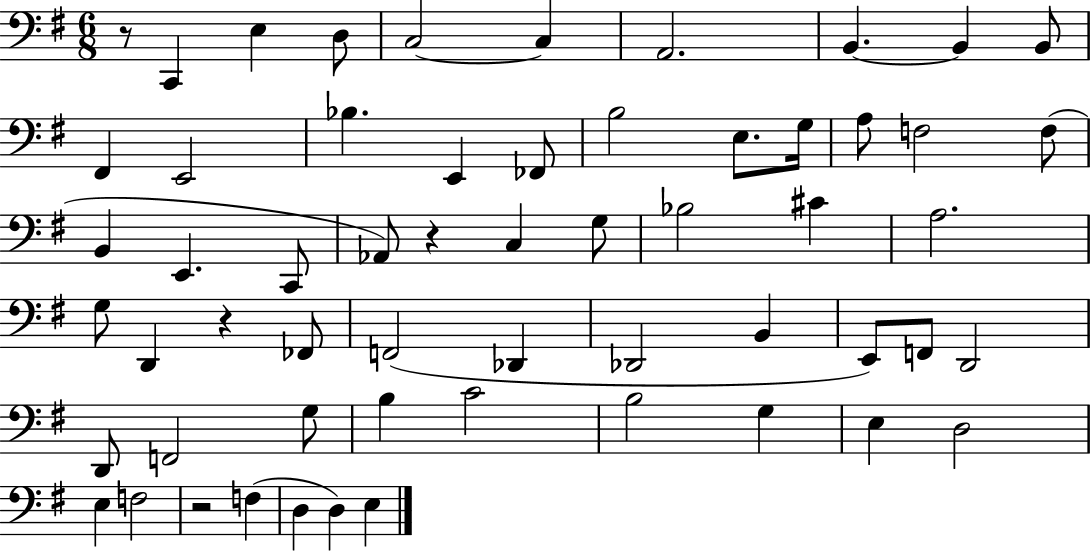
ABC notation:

X:1
T:
M:6/8
L:1/8
K:G clef=bass
z C,,2 E,2 D, | C,4- C,2 | A,,6 | B,,3- B,,2 B,, |
F,,2 E,,4 | _B,3 E,,2 _F,, | B,4 E,3/2 G,/2 | A, =F,4 (=F, |
B,,2 E,,3 C,, | _A,,) z2 C,2 G, | _B,4 ^C2 | A,6 |
G, D,,2 z2 _F,, | (=F,,4 _D,,2 | _D,,4 B,,2 | E,,) =F,, D,,4 |
D,, =F,,4 G, | B,2 C4 | B,4 G,2 | E,2 D,4 |
E,2 =F,4 | z4 (=F,2 | D,2 D,2) E,2 |]